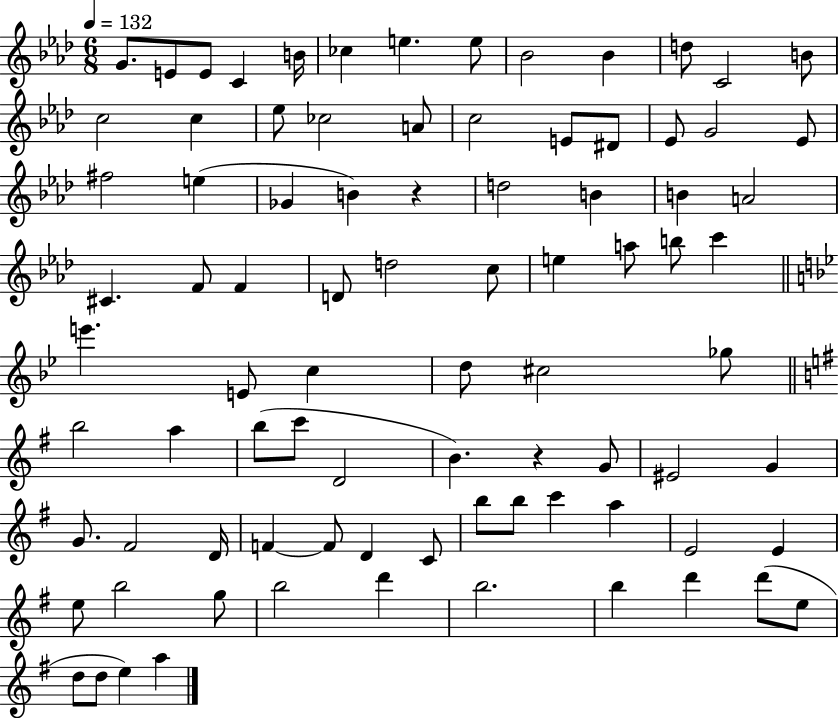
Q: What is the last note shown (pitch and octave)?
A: A5